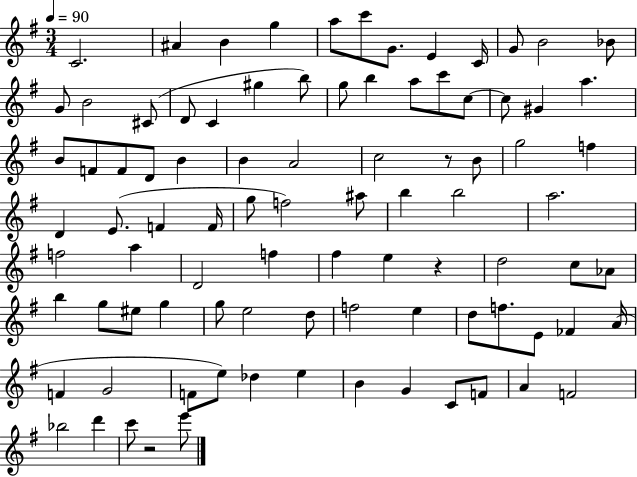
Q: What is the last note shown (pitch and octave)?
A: E6